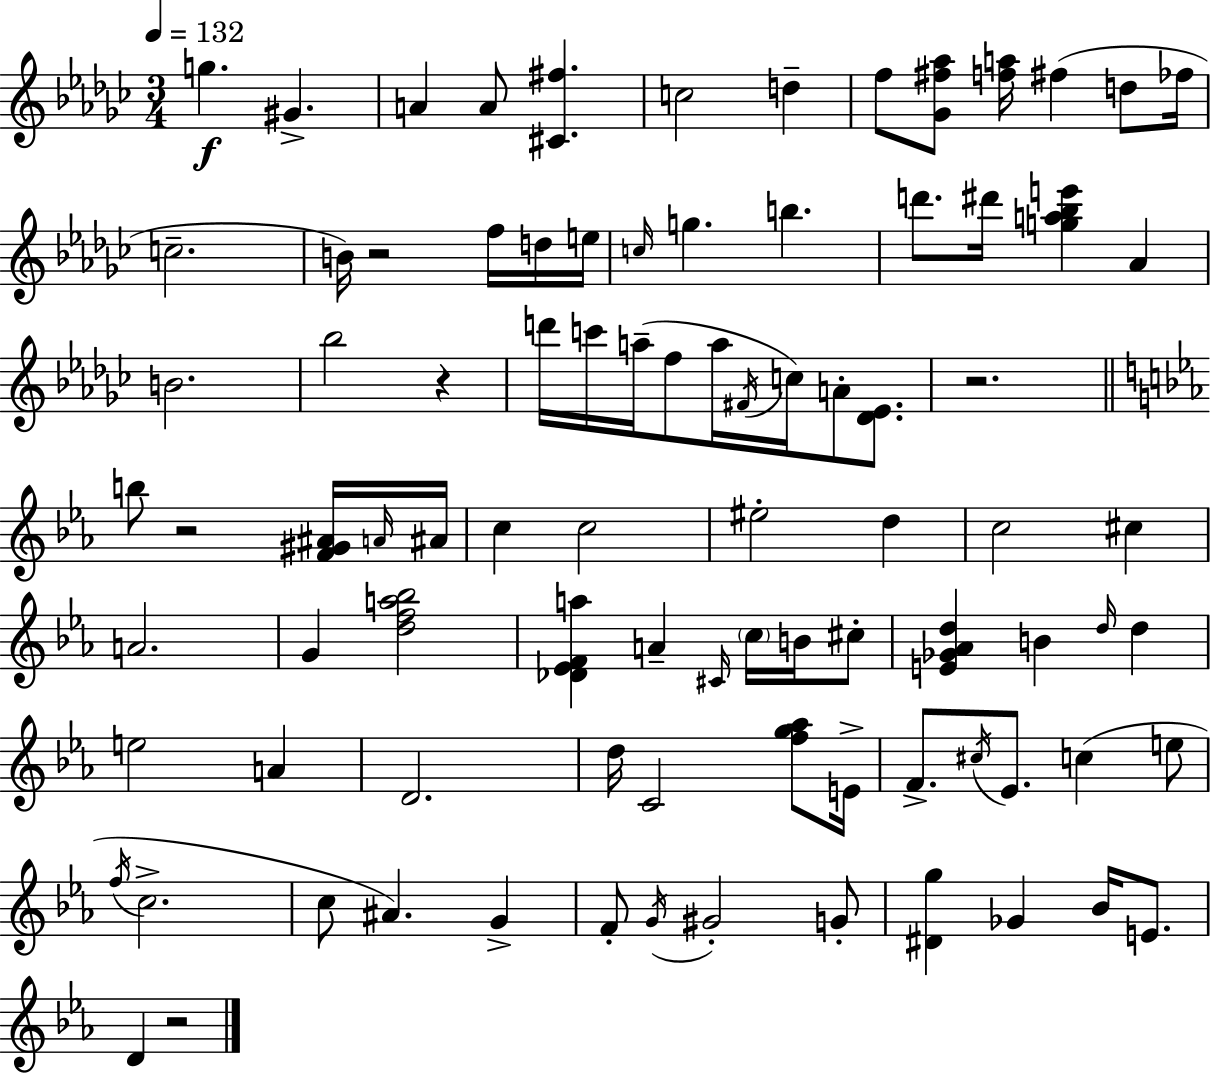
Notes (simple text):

G5/q. G#4/q. A4/q A4/e [C#4,F#5]/q. C5/h D5/q F5/e [Gb4,F#5,Ab5]/e [F5,A5]/s F#5/q D5/e Fb5/s C5/h. B4/s R/h F5/s D5/s E5/s {C5/s} G5/q. B5/q. D6/e. D#6/s [G5,A5,Bb5,E6]/q Ab4/q B4/h. Bb5/h R/q D6/s C6/s A5/s F5/e A5/s {F#4/s} C5/s A4/e [Db4,Eb4]/e. R/h. B5/e R/h [F4,G#4,A#4]/s {A4/s} A#4/s C5/q C5/h E#5/h D5/q C5/h C#5/q A4/h. G4/q [D5,F5,A5,Bb5]/h [Db4,Eb4,F4,A5]/q A4/q {C#4/s} C5/s B4/s C#5/e [E4,Gb4,Ab4,D5]/q B4/q {D5/s} D5/q E5/h A4/q D4/h. D5/s C4/h [F5,G5,Ab5]/e E4/s F4/e. {C#5/s} Eb4/e. C5/q E5/e {F5/s} C5/h. C5/e A#4/q. G4/q F4/e {G4/s} G#4/h G4/e [D#4,G5]/q Gb4/q Bb4/s E4/e. D4/q R/h